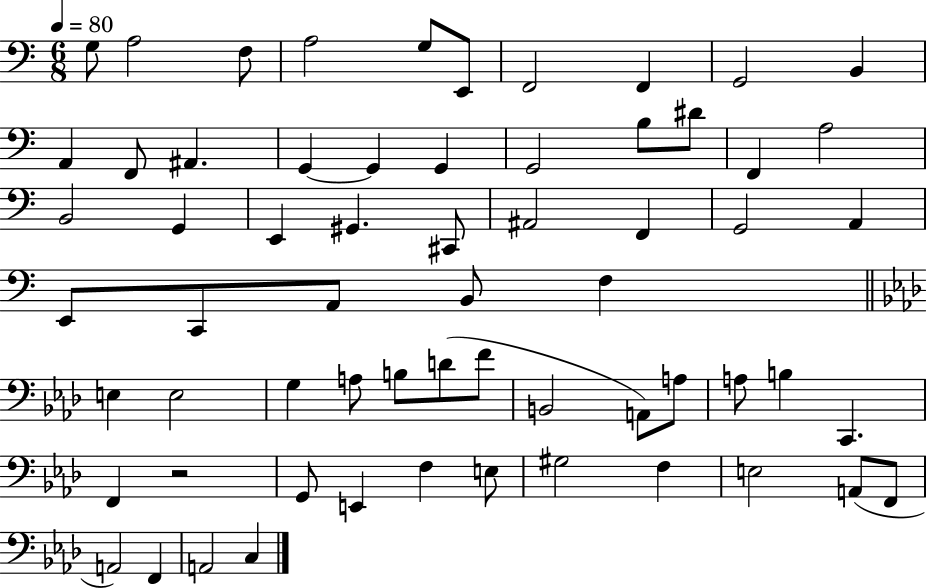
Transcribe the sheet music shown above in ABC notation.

X:1
T:
M:6/8
L:1/8
Q:1/4=80
K:C clef=bass
G, A,4 F, | A,4 G, E,, | F,,4 F,,2 | G,,4 B,,2 |
A,,2 F,, ^A,,3 | G,,2- G,,2 G,,2 | G,,4 B, ^D | F,,2 A,4 |
B,,4 G,,2 | E,,2 ^G,,3 ^C,, | ^A,,4 F,,2 | G,,4 A,,2 |
E,, C,, A,, B,, F,2 ||
K:Ab clef=bass
=E,2 =E,4 | G,2 =A, =B, (=D F | =B,,4 =A,,) =A, | =A, =B,2 C,,3 |
F,,2 z4 | G,, =E,,2 F,2 =E, | ^G,4 F,2 | =E,4 (=A,, F,, |
=A,,4) F,,2 | =A,,4 C,2 |]